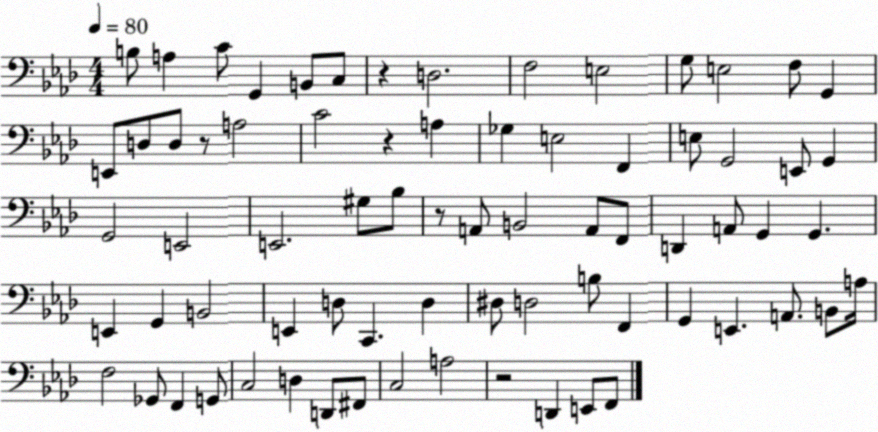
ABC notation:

X:1
T:
M:4/4
L:1/8
Q:1/4=80
K:Ab clef=bass
=B, =A,2 C G,,2 =B,, C, | z2 =D,6 | F,4 =E,4 | G, =E,4 F, G,,2 |
=E,, =D, =D, z =A,4 | C4 z2 =A,2 | _G,2 =E,4 F,,2 | =E, G,,4 =E,, G,,2 |
G,,4 =E,,4 | =E,,6 ^G, B, | z =A,, =B,,4 =A,, F,, | =D,,2 =A,, G,,2 G,,3 |
=E,,2 G,,2 =B,,4 | =E,,2 =D, C,,3 =D,2 | ^D, =D,4 =B, F,,2 | G,,2 =E,,3 =A,,3/2 =B,, =A,/2 |
F,4 _G,, F,,2 =G,, | C,4 =D,2 =D,, ^F,, | C,4 =A,4 | z4 =D,,2 =E,, F,, |]